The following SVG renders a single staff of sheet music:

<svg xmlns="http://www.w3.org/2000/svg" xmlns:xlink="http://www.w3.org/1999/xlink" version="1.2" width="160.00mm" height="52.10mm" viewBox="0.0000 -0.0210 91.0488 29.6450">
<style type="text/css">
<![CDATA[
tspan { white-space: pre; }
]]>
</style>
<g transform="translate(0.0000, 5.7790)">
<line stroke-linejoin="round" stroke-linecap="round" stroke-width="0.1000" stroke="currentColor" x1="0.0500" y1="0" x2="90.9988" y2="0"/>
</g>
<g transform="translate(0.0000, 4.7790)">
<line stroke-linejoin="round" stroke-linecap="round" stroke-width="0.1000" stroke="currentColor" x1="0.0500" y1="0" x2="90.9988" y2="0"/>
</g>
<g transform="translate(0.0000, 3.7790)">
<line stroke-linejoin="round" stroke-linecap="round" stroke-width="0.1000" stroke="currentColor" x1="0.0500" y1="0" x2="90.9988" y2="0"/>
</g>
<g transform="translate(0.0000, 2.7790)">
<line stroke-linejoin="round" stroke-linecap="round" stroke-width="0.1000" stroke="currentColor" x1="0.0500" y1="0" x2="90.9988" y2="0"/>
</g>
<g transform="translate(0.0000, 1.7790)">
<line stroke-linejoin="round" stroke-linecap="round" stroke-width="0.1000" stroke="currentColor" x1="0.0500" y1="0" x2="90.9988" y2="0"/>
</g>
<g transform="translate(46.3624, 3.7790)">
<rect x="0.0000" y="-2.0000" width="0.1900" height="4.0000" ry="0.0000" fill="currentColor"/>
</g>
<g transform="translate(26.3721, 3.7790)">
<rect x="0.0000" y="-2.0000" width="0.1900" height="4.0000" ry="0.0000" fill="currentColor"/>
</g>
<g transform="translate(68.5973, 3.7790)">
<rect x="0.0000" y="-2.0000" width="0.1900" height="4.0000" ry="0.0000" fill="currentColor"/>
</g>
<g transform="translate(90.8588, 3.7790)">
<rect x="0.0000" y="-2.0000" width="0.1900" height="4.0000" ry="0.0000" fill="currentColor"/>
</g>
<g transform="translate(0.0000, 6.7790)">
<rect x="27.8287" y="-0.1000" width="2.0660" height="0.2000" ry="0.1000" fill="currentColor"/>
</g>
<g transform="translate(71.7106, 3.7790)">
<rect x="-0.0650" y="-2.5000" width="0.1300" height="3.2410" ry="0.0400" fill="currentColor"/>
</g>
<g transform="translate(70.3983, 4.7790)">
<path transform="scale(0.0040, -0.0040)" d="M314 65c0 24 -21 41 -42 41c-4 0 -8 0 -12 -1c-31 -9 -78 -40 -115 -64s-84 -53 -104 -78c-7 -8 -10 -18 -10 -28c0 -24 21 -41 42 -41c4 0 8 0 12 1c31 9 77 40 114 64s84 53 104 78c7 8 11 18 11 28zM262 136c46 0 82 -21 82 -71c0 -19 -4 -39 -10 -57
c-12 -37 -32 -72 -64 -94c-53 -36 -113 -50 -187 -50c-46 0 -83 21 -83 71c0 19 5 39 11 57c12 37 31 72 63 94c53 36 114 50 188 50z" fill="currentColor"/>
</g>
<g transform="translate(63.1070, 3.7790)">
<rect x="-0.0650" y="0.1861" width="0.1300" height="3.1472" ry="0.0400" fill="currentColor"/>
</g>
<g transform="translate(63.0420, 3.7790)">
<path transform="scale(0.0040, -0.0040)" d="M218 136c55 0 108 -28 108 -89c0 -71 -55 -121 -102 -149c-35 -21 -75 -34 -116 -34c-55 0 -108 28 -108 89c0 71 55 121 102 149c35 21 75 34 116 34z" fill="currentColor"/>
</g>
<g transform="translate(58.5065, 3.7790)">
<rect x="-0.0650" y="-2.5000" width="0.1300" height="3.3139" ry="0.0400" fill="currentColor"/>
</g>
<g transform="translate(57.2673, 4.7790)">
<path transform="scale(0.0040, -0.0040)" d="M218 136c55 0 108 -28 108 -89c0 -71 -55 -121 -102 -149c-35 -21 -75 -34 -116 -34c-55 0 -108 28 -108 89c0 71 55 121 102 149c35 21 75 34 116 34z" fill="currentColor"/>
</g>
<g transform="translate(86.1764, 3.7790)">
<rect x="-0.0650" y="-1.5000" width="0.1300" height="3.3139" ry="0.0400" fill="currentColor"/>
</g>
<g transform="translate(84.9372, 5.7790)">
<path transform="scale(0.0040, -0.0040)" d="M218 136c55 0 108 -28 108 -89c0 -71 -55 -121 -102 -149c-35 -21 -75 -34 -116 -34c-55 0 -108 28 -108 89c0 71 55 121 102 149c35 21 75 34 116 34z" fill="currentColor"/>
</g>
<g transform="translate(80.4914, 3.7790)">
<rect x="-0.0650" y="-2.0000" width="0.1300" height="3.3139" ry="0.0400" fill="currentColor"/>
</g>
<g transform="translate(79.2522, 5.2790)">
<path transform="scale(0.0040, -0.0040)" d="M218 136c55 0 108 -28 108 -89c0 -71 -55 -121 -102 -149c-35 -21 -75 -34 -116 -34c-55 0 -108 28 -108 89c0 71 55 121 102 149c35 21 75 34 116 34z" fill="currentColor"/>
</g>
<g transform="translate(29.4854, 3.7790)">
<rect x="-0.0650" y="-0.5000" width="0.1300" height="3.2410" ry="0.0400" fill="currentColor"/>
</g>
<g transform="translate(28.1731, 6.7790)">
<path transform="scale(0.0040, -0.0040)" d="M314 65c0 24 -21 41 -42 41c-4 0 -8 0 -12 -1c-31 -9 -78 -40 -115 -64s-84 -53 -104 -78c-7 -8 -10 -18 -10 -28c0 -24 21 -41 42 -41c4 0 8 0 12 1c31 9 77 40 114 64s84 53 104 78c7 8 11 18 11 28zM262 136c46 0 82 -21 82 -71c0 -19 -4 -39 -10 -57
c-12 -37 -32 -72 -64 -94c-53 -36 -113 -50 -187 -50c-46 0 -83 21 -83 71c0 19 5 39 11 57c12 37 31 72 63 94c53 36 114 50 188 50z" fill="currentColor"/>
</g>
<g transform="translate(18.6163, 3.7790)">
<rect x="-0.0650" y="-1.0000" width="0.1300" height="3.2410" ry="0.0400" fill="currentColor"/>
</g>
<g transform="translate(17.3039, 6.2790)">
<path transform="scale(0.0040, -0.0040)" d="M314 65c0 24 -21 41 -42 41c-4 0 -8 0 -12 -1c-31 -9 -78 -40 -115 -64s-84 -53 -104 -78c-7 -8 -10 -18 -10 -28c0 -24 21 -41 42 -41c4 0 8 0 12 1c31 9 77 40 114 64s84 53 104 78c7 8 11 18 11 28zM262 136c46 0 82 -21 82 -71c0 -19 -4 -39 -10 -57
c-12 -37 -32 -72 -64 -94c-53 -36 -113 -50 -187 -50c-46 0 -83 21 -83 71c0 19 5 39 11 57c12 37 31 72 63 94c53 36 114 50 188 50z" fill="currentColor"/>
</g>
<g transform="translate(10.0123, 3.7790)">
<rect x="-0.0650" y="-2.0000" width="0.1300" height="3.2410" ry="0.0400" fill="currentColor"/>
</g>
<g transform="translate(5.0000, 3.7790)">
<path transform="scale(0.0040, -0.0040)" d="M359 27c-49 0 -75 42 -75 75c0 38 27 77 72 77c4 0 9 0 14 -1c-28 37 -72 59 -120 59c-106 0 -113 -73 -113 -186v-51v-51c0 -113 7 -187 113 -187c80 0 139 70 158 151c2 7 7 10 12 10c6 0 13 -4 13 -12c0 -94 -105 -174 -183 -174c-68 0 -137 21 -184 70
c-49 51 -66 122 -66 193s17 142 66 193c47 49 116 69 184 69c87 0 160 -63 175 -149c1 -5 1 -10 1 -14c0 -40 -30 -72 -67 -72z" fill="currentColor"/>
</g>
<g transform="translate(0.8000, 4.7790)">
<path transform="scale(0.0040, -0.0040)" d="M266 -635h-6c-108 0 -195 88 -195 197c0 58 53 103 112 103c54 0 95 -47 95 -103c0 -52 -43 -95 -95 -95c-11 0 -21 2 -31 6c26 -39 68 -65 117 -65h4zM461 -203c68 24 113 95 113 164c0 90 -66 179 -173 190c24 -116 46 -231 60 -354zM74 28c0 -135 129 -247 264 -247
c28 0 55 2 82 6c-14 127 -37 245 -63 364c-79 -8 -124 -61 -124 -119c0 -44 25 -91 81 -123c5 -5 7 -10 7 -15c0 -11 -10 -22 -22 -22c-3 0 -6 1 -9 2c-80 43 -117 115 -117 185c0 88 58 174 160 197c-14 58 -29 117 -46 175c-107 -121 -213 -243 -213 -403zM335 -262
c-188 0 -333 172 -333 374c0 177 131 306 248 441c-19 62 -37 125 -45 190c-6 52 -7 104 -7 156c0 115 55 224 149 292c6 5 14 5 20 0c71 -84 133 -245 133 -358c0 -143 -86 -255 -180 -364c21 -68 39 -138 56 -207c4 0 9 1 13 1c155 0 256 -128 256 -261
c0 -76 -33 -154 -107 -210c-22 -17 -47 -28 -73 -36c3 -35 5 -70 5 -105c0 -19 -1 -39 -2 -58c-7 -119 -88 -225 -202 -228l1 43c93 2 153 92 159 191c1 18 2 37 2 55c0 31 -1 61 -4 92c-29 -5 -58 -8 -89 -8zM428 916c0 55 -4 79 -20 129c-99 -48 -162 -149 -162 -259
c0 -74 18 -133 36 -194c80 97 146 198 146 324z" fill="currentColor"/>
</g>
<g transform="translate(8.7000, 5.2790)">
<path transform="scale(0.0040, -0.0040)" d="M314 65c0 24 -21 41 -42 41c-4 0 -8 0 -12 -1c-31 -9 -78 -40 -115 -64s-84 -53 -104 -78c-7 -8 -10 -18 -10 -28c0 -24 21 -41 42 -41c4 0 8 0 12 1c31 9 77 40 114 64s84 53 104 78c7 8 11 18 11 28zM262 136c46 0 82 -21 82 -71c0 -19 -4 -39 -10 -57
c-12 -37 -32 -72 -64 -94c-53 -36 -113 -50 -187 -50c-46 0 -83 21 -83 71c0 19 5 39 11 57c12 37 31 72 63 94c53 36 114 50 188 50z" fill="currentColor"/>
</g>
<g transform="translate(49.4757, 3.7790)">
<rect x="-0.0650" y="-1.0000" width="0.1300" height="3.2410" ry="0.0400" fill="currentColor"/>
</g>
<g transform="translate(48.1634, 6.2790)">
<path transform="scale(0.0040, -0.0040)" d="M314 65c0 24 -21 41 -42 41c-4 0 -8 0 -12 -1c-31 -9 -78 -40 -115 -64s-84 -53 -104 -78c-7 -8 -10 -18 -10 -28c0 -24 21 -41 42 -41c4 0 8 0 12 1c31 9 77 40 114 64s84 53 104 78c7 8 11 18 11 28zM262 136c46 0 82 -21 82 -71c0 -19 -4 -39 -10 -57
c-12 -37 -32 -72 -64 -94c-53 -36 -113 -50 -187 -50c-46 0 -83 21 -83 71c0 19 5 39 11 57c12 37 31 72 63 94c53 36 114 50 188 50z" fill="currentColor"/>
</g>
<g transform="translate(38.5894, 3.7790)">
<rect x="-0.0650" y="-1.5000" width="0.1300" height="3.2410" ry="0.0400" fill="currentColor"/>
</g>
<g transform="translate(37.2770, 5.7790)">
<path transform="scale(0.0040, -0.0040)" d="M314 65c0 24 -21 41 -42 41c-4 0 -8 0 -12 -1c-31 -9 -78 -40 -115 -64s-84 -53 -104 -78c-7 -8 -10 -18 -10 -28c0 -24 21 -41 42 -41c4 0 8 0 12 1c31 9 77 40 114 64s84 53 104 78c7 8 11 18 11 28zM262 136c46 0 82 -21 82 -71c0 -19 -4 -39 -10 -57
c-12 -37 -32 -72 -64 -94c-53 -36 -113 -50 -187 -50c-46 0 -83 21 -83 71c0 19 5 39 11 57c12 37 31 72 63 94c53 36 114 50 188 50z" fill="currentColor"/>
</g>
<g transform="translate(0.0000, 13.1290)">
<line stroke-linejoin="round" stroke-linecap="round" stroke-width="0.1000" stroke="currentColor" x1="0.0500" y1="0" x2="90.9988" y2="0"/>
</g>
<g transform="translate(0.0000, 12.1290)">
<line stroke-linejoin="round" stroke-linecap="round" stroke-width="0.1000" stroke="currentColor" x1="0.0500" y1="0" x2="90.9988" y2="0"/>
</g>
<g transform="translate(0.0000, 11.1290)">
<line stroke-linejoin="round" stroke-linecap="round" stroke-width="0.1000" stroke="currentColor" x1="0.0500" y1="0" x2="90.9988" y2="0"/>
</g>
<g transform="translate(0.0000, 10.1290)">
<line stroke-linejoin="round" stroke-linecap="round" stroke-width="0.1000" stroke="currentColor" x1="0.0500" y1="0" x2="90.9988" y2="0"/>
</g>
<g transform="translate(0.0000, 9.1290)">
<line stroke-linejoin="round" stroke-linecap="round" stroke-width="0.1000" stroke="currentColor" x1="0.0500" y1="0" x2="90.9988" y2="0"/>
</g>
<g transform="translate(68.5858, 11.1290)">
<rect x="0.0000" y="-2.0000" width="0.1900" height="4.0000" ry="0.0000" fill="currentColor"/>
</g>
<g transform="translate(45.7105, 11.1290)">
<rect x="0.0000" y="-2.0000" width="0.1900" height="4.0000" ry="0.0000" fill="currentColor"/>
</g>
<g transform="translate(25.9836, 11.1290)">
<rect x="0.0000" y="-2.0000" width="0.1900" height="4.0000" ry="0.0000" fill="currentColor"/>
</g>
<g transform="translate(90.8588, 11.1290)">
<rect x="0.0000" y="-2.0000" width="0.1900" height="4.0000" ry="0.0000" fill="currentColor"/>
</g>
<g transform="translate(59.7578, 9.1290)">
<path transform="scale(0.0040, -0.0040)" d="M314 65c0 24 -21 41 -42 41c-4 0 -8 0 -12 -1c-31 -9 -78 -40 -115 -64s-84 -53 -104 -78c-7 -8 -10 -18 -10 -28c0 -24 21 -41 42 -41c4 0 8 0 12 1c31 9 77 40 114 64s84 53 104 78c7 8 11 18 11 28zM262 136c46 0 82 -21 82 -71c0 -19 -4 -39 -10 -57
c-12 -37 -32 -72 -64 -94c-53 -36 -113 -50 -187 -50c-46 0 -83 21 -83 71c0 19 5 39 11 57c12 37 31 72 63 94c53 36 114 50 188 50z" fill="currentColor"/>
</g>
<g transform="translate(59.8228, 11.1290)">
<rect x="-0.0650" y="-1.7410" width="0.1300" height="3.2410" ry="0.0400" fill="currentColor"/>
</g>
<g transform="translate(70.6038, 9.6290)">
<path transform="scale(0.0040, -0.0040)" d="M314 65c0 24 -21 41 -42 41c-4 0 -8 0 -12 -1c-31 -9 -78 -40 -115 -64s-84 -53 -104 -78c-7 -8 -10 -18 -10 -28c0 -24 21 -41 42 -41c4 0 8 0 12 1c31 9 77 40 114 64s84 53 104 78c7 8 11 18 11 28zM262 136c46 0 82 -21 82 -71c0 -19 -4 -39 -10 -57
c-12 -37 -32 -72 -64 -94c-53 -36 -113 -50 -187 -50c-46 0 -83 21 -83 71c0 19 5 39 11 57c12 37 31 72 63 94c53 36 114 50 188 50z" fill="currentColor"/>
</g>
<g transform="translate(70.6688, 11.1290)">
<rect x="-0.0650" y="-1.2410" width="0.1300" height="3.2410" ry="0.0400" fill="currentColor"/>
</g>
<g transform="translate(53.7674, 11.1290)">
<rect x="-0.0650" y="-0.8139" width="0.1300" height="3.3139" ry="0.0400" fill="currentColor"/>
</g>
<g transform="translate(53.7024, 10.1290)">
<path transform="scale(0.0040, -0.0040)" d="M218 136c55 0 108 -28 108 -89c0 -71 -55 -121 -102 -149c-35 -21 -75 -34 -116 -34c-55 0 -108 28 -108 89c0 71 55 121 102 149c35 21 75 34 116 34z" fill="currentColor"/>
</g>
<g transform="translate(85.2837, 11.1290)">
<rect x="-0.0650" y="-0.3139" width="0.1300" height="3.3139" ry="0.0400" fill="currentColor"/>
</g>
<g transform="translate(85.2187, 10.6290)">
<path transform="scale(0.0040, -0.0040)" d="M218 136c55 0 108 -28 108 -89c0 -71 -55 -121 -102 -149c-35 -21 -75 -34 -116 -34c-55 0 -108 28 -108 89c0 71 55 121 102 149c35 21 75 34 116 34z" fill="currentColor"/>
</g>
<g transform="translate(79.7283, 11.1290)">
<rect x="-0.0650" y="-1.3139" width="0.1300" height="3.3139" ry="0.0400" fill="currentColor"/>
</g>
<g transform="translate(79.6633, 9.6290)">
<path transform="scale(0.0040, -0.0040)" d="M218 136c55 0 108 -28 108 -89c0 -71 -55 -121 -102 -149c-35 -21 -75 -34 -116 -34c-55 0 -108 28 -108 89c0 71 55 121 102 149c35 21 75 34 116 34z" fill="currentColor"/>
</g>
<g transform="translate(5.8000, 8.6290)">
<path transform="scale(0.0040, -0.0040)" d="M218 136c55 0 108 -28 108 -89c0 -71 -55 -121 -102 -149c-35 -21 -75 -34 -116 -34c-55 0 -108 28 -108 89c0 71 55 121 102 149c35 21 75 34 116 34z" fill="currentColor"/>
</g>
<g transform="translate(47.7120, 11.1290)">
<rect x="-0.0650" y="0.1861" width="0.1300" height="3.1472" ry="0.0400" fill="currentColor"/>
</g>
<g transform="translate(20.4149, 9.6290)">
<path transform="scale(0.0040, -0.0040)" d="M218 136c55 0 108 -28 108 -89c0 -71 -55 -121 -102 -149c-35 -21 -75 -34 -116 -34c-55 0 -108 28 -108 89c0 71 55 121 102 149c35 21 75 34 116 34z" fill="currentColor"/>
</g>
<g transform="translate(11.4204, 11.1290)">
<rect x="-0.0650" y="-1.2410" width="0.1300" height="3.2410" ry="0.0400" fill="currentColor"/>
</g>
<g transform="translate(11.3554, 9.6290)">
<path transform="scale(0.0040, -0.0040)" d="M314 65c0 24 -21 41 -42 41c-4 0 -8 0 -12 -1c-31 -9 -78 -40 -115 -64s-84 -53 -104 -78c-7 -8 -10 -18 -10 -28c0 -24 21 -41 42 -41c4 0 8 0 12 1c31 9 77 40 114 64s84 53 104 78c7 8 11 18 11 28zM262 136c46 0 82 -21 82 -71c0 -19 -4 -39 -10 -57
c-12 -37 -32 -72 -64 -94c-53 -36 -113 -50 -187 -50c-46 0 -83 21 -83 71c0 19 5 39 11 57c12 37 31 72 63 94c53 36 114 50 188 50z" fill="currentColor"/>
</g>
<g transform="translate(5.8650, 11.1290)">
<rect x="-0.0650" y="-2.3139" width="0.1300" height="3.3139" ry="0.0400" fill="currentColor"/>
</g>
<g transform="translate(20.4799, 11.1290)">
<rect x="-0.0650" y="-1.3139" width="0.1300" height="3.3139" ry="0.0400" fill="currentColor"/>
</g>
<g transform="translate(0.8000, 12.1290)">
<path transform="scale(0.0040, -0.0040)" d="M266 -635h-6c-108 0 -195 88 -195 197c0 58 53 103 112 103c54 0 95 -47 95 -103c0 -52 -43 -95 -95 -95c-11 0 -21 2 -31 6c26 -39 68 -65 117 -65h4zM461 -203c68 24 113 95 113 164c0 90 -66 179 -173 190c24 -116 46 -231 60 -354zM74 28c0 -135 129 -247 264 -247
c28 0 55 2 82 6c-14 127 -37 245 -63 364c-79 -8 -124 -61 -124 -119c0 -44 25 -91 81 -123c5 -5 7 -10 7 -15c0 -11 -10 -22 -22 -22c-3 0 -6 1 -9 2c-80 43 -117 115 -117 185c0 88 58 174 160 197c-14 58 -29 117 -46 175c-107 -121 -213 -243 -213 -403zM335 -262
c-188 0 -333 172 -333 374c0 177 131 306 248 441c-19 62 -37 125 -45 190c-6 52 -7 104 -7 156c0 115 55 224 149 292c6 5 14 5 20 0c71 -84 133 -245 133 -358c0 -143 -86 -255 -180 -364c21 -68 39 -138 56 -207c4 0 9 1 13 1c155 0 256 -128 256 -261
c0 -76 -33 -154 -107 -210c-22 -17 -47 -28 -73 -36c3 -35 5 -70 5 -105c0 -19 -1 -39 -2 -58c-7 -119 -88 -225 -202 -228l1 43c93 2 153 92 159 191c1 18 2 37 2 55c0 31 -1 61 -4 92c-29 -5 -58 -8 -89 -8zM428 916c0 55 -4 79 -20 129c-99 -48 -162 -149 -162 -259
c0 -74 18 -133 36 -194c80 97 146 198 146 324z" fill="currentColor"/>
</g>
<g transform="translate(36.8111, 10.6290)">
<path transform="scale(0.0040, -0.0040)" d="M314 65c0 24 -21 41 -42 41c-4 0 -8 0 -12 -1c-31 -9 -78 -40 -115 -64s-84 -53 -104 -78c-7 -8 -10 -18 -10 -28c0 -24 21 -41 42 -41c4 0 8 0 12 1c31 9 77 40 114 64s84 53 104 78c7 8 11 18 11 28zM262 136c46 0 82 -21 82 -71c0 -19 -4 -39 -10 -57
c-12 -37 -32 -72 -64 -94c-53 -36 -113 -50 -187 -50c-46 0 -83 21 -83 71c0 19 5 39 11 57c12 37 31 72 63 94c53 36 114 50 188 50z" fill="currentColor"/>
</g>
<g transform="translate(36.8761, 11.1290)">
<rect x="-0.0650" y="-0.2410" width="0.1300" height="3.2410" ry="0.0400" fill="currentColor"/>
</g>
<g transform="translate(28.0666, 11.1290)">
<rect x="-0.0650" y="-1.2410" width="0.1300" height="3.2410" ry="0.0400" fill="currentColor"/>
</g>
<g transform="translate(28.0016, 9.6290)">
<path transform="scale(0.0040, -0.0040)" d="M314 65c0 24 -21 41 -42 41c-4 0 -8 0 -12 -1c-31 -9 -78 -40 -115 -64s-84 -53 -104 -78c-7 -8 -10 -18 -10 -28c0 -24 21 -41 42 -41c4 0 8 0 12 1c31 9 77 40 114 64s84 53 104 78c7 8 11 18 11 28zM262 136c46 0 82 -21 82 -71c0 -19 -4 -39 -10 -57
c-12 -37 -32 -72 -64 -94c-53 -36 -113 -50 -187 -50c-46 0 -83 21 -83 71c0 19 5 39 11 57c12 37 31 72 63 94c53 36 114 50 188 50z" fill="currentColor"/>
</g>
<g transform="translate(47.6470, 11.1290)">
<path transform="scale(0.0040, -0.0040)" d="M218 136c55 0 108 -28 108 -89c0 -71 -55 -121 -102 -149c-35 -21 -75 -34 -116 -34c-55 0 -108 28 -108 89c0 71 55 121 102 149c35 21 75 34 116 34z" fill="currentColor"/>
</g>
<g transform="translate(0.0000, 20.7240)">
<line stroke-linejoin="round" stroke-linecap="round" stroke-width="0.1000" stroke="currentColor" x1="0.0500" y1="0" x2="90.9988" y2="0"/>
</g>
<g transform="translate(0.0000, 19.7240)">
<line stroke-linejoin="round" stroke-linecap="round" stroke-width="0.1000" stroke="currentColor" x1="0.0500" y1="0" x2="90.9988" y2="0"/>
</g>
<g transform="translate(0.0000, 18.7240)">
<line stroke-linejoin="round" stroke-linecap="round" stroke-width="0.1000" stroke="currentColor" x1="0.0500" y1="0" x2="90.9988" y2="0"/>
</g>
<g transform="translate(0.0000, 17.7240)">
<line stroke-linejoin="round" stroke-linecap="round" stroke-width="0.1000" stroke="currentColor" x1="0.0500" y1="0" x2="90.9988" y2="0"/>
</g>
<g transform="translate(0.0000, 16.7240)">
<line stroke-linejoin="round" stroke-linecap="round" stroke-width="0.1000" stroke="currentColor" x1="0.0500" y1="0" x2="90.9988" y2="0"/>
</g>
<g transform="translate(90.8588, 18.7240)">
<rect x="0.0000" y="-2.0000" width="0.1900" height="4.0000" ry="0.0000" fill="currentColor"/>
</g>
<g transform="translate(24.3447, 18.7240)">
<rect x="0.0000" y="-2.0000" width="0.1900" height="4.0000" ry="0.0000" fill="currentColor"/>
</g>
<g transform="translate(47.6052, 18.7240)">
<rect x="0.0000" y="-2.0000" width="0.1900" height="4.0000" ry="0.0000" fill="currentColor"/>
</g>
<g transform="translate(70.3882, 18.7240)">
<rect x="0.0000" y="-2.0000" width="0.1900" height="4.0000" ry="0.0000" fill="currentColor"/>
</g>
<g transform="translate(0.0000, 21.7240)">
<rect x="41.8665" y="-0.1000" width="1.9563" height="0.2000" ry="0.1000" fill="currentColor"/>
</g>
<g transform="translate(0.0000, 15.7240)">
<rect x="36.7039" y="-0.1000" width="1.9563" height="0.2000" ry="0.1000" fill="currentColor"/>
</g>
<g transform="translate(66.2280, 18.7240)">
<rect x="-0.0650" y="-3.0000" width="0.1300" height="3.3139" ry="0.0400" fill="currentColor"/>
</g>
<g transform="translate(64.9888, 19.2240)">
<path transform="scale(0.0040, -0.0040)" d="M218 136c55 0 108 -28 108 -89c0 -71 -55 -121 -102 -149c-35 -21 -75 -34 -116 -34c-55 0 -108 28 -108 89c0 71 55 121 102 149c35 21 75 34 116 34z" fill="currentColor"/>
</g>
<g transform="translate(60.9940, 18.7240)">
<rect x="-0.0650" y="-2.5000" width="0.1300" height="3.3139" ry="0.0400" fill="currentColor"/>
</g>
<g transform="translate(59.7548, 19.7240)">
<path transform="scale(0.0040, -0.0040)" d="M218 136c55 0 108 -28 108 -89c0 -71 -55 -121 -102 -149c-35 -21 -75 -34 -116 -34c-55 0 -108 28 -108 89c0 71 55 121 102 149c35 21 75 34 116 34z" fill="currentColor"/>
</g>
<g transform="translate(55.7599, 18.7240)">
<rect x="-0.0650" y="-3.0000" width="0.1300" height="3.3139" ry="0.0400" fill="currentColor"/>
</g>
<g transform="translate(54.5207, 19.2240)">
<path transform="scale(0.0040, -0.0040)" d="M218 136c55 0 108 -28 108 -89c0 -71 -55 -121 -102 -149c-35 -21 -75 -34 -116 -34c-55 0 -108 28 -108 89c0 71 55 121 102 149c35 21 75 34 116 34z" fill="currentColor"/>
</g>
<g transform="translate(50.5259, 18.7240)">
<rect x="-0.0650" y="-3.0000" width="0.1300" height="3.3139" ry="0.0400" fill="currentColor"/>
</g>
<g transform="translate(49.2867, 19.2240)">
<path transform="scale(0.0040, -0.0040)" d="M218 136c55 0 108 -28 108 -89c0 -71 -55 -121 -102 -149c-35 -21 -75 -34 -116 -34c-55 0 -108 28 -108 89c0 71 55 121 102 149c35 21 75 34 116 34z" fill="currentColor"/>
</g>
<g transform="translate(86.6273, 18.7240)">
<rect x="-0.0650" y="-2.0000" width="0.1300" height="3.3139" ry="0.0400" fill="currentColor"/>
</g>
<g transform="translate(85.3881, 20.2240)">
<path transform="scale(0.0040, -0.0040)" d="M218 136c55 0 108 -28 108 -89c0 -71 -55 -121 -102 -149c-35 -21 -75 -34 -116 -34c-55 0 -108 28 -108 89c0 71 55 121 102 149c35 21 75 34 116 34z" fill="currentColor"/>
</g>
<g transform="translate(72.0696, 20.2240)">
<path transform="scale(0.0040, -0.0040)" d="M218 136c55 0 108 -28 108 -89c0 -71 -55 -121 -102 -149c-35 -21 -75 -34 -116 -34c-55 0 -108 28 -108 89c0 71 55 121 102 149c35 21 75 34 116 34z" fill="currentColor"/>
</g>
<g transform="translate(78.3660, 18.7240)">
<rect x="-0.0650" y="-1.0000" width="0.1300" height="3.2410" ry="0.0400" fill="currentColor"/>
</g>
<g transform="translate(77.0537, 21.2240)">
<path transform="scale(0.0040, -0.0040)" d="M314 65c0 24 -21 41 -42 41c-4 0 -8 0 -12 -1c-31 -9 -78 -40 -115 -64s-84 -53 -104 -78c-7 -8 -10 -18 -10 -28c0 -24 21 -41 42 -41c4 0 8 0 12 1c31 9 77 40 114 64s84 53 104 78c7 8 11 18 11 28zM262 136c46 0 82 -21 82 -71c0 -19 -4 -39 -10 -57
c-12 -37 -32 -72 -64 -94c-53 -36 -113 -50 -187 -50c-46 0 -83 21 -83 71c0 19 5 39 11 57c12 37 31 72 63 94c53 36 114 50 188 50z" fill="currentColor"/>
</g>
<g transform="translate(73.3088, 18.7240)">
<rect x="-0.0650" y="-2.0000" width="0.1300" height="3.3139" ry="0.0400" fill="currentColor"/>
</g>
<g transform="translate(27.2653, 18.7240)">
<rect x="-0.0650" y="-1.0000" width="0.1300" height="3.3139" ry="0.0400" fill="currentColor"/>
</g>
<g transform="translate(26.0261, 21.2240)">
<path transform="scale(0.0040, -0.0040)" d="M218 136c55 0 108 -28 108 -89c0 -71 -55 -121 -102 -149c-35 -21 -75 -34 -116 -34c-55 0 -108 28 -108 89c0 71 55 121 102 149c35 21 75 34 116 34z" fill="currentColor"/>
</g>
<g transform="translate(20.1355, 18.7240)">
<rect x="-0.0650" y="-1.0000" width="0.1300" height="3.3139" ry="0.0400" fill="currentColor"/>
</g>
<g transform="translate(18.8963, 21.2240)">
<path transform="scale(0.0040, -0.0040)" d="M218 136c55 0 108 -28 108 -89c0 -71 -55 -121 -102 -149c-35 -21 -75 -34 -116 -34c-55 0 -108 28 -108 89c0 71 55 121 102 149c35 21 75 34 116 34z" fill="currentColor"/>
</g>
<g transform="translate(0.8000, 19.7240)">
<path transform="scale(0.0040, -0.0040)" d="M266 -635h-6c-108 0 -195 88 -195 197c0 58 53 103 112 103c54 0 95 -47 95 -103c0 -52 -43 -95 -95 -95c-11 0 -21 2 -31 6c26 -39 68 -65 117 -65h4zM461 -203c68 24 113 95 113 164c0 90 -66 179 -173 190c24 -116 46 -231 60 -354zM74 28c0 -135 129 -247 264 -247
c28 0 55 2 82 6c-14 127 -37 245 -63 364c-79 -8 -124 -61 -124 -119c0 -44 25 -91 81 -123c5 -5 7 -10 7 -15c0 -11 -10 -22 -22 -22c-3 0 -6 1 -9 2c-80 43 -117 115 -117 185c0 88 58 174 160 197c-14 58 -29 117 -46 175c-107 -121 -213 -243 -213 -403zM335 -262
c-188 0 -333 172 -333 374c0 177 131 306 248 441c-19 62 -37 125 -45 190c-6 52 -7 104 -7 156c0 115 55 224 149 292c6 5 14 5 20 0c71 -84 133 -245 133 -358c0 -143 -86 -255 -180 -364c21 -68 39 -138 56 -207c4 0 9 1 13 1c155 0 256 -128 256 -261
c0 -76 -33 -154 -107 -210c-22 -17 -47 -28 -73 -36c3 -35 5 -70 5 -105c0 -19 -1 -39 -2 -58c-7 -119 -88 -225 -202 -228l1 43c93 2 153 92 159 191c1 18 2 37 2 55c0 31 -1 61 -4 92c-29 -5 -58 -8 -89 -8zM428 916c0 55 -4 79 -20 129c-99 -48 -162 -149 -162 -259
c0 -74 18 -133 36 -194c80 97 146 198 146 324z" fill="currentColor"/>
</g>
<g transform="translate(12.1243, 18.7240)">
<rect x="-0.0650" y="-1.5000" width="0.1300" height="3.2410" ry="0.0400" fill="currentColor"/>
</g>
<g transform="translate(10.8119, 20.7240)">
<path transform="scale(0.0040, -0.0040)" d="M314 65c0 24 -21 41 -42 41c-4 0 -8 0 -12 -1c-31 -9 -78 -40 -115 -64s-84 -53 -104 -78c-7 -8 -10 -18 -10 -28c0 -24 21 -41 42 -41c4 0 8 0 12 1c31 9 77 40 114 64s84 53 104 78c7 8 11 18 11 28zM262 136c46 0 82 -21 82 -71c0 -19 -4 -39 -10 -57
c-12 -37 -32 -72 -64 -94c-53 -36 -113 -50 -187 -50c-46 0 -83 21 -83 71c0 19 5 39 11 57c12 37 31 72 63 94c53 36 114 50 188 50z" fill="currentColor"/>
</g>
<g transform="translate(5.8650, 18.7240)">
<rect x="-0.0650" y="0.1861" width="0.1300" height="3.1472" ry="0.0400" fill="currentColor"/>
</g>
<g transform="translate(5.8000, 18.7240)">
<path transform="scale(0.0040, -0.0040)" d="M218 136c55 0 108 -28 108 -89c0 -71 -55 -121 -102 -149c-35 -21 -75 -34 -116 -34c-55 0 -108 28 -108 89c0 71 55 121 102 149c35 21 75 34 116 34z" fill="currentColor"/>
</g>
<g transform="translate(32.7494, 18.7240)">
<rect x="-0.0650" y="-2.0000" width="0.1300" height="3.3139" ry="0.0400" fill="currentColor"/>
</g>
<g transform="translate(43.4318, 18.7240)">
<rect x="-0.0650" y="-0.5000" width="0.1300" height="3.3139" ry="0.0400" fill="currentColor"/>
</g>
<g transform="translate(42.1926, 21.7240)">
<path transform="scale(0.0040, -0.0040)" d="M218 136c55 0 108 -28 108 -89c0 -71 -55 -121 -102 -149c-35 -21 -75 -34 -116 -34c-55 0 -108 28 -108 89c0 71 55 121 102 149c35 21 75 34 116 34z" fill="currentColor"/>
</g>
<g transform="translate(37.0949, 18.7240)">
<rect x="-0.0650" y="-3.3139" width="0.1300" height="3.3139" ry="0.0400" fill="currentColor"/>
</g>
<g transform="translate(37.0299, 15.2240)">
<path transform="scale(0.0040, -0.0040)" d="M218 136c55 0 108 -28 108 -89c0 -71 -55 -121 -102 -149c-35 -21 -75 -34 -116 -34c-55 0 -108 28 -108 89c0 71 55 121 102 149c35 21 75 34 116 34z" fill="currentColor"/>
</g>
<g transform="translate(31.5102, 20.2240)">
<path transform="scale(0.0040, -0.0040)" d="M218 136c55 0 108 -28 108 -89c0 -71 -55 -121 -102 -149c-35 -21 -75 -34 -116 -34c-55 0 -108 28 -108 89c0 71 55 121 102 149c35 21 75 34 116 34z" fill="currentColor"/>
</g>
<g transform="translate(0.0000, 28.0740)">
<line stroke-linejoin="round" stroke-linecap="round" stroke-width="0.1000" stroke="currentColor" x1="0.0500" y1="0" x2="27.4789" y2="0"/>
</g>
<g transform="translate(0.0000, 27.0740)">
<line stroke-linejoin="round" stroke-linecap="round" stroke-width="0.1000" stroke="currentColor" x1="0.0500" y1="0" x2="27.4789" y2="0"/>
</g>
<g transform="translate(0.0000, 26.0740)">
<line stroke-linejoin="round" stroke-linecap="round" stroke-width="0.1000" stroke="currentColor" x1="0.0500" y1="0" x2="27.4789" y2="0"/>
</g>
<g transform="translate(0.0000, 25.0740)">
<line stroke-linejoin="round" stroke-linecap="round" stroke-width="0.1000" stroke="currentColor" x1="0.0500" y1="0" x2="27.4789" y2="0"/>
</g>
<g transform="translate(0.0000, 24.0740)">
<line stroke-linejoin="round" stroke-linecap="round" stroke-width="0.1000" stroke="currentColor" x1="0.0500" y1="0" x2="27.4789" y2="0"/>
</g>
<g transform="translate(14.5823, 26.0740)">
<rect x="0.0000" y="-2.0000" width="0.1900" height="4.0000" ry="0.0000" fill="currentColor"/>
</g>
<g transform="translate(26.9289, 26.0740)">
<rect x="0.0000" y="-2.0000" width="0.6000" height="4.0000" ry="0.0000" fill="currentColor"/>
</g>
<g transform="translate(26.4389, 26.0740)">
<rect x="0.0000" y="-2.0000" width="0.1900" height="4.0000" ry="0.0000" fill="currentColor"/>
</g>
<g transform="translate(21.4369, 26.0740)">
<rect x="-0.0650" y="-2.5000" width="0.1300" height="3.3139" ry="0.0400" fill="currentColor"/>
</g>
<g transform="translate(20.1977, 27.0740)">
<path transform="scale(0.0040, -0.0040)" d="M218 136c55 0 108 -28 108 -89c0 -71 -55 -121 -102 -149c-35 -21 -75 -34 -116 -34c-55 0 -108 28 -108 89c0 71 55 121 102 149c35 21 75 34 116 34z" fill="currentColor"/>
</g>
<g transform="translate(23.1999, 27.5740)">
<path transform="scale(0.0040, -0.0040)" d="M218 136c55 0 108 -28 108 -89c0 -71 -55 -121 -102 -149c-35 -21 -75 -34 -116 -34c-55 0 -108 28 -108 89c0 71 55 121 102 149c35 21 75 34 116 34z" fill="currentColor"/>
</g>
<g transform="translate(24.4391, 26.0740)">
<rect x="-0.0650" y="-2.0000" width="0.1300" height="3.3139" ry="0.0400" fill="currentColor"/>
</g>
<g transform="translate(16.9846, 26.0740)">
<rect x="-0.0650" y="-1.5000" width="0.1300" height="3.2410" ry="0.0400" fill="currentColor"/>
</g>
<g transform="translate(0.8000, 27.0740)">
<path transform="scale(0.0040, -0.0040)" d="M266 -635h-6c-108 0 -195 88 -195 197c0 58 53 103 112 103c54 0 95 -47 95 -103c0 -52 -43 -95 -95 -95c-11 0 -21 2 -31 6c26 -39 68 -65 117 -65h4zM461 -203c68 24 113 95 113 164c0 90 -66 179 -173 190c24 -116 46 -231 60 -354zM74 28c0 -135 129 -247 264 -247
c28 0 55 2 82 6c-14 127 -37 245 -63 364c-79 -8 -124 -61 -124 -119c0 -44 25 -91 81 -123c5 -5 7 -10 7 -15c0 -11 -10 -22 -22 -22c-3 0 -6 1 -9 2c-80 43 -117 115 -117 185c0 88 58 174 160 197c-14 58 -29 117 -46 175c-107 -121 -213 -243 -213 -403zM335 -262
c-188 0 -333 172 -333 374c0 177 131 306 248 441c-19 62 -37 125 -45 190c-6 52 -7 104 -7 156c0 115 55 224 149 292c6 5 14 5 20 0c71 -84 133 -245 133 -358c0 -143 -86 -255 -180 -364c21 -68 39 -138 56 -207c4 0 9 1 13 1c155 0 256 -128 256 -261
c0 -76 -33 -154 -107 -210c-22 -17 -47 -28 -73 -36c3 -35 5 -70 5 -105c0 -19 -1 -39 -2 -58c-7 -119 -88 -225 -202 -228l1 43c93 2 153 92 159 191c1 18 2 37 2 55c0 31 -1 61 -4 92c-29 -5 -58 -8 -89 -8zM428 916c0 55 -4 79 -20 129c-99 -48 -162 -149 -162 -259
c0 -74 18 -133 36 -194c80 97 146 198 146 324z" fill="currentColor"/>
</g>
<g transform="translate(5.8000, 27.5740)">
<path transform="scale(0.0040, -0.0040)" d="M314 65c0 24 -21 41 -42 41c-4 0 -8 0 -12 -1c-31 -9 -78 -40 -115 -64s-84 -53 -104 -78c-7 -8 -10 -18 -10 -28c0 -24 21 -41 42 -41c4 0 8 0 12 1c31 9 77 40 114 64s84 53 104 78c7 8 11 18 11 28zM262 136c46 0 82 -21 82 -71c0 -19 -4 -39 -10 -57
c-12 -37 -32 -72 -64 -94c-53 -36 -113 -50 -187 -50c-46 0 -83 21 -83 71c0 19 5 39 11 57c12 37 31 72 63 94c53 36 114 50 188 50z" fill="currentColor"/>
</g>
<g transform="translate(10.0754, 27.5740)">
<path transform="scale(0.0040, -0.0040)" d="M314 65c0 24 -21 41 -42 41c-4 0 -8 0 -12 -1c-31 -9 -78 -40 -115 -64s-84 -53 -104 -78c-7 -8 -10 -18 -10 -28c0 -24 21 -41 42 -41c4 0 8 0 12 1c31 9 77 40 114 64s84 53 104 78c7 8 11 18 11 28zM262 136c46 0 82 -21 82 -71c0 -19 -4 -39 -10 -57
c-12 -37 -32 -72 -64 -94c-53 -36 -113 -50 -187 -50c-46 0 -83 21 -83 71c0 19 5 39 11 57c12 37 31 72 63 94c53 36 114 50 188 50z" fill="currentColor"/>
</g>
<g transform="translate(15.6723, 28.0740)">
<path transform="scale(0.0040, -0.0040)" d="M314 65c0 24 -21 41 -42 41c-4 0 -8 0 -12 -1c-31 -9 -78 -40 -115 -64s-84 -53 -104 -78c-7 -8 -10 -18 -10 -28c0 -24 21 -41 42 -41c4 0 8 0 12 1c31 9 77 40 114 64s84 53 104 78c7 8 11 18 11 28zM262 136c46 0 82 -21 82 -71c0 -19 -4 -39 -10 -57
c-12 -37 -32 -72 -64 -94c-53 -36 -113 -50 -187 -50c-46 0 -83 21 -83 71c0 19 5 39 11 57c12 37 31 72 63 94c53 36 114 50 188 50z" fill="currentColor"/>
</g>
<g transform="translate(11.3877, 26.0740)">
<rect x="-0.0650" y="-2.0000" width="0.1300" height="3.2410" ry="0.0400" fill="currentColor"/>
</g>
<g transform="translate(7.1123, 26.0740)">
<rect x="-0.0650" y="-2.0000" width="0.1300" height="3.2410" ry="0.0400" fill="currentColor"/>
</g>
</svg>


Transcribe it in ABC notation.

X:1
T:
M:C
L:1/8
K:C
F4 D4 | C4 E4 | D4 G2 B2 | G4 F2 E2 |
g2 e4 e2 | e4 c4 | B2 d2 f4 | e4 e2 c2 |
B2 E4 D2 | D2 F2 b2 C2 | A2 A2 G2 A2 | F2 D4 F2 |
F4 F4 | E4 G2 F2 |]